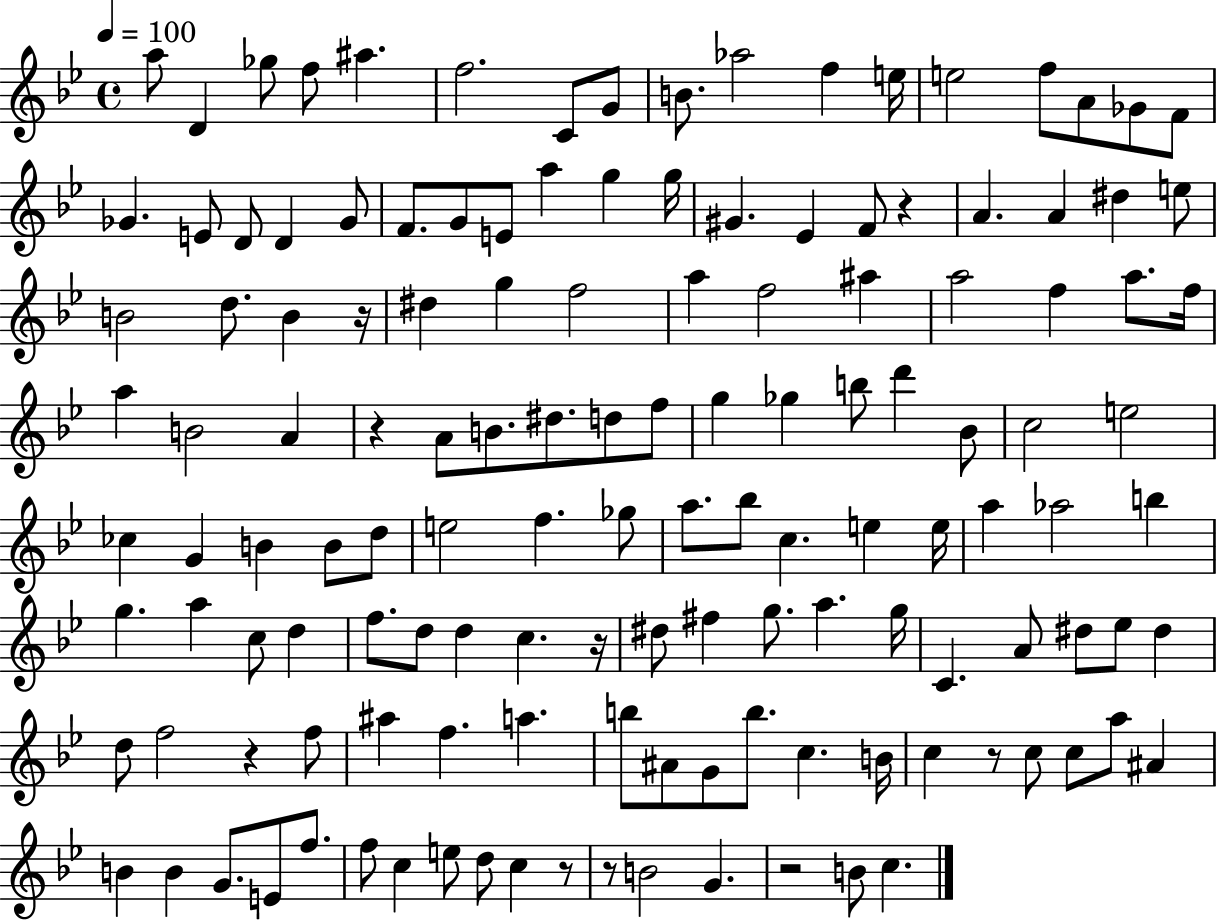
A5/e D4/q Gb5/e F5/e A#5/q. F5/h. C4/e G4/e B4/e. Ab5/h F5/q E5/s E5/h F5/e A4/e Gb4/e F4/e Gb4/q. E4/e D4/e D4/q Gb4/e F4/e. G4/e E4/e A5/q G5/q G5/s G#4/q. Eb4/q F4/e R/q A4/q. A4/q D#5/q E5/e B4/h D5/e. B4/q R/s D#5/q G5/q F5/h A5/q F5/h A#5/q A5/h F5/q A5/e. F5/s A5/q B4/h A4/q R/q A4/e B4/e. D#5/e. D5/e F5/e G5/q Gb5/q B5/e D6/q Bb4/e C5/h E5/h Cb5/q G4/q B4/q B4/e D5/e E5/h F5/q. Gb5/e A5/e. Bb5/e C5/q. E5/q E5/s A5/q Ab5/h B5/q G5/q. A5/q C5/e D5/q F5/e. D5/e D5/q C5/q. R/s D#5/e F#5/q G5/e. A5/q. G5/s C4/q. A4/e D#5/e Eb5/e D#5/q D5/e F5/h R/q F5/e A#5/q F5/q. A5/q. B5/e A#4/e G4/e B5/e. C5/q. B4/s C5/q R/e C5/e C5/e A5/e A#4/q B4/q B4/q G4/e. E4/e F5/e. F5/e C5/q E5/e D5/e C5/q R/e R/e B4/h G4/q. R/h B4/e C5/q.